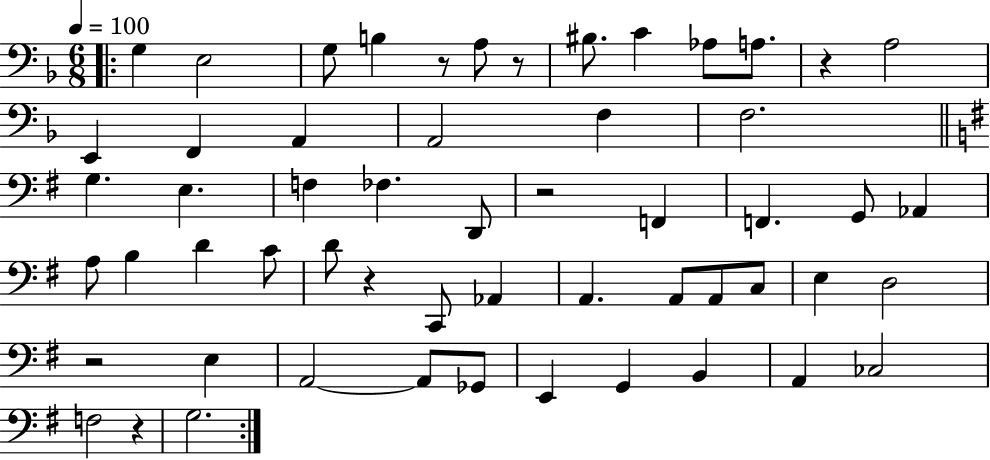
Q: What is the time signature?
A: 6/8